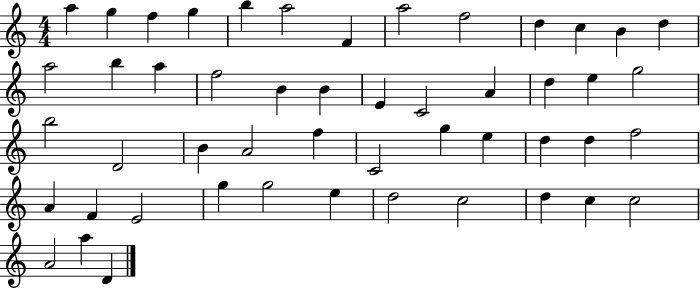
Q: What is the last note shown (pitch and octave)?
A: D4